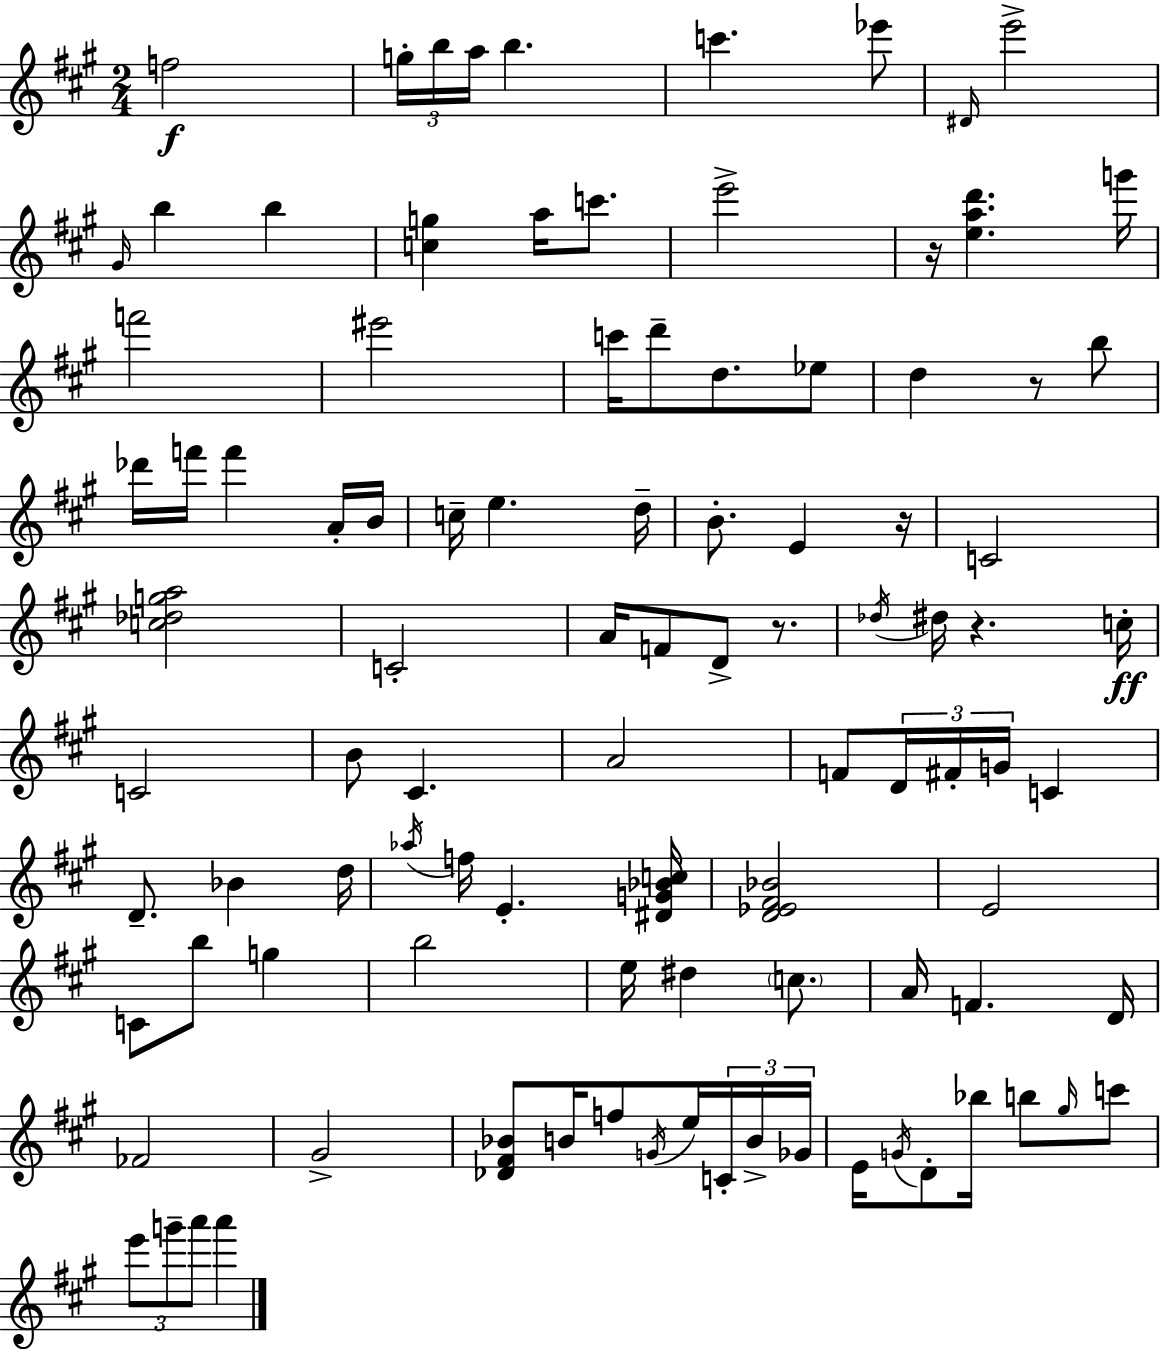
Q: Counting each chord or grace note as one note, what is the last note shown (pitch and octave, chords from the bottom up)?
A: A6